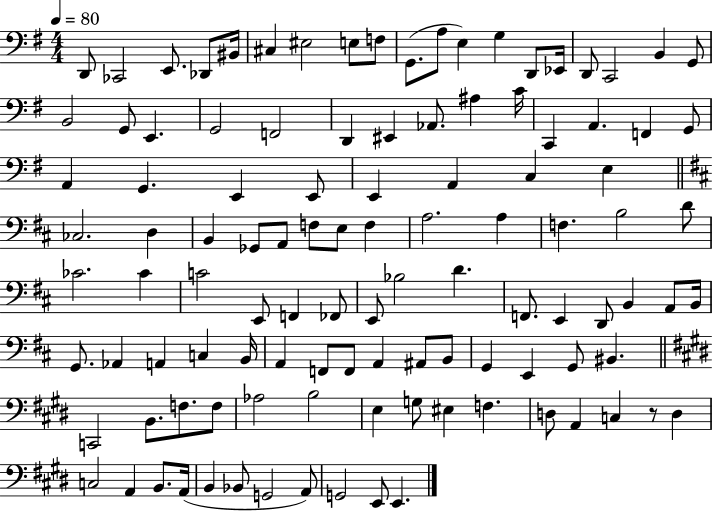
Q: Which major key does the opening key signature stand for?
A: G major